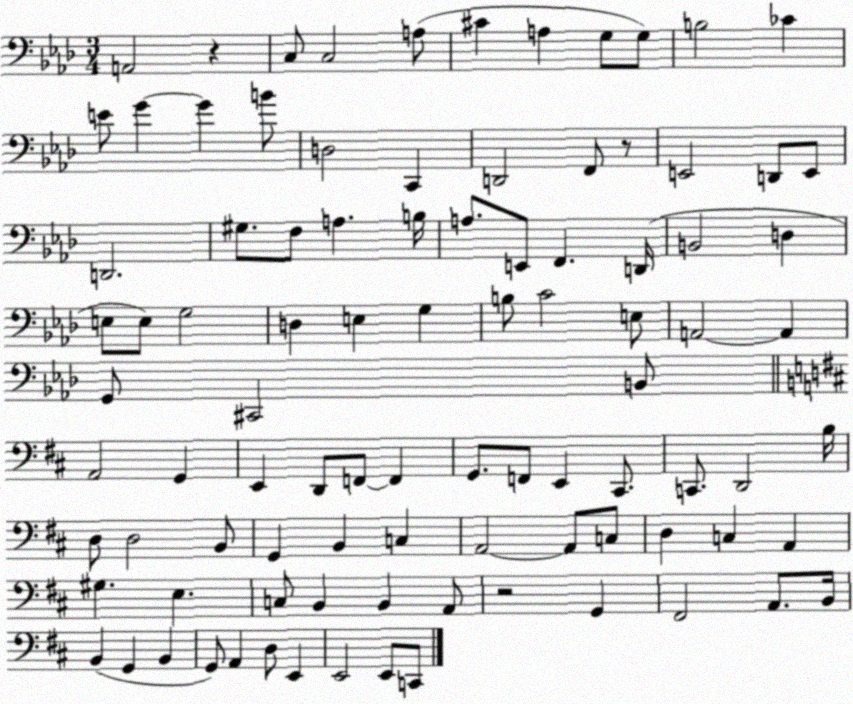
X:1
T:
M:3/4
L:1/8
K:Ab clef=bass
=A,,4 z2 | C, C,4 (=A, | ^C2 =A,2 G, G,) | =B,4 _C2 |
=E G2- G2 =B | =D,4 C,,2 | =D,,4 F,, z | =E,,4 =D,, =E,, |
=D,,6 | ^G,3/2 F, =A,3 =B,/2 | =A,3/2 =E,, F,,3 (=D,,/2 | =B,,4 =D,2 |
=E, =E,) G,4 | =D,2 =E,2 G,2 | =B, C4 =E, | =A,,4- =A,,2 |
G,, ^C,,4 =B,, ||
K:Bm clef=bass
A,,4 G,,2 | E,,2 D,, =F,,- =F,,2 | G,,3/2 =F,, E,,2 C,,3/2 | =C,,3/2 D,,4 B,/2 |
D, D,4 B,, | G,,2 B,,2 =C,2 | A,,4- A,, =C, | D,2 =C,2 A,,2 |
^G,3 E,3 | =C, B,,2 B,,2 A,, | z4 G,,2 | F,,4 A,,3/2 B,,/2 |
(B,,2 G,,2 B,,2 | G,,) A,,2 D, E,,2 | E,,4 E,, =C,, |]